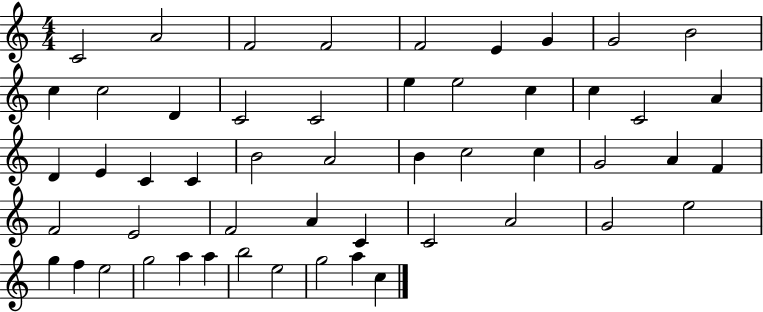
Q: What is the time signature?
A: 4/4